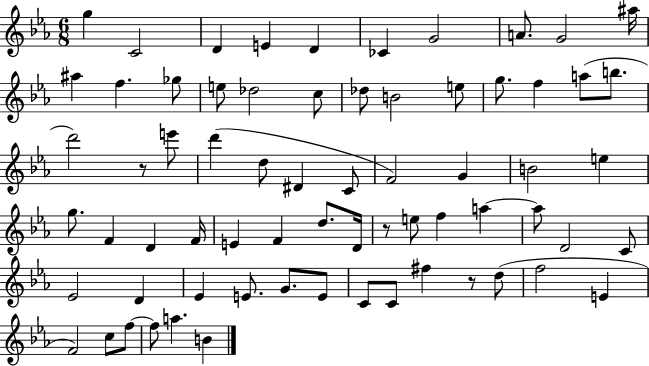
X:1
T:
M:6/8
L:1/8
K:Eb
g2 C4 | D2 =E2 D2 | _C2 G4 | =A3/2 G4 ^a/2 |
^a2 f3 _g | =e _d4 c | _d =B4 =e | g3/2 f2 (=a =b3/2 |
d'4) z =e' | (d'2 d ^D2 C | F4) G2 | =B4 =e2 |
g3/2 F2 D2 F/2 | =E2 F2 d3/2 D/2 | z =e f2 =a2- | =a D4 C |
E4 D2 | E2 =E3/2 G3/2 =E | C C ^f2 z (d | f4 =E2 |
F4) c f- | f =a3 =B2 |]